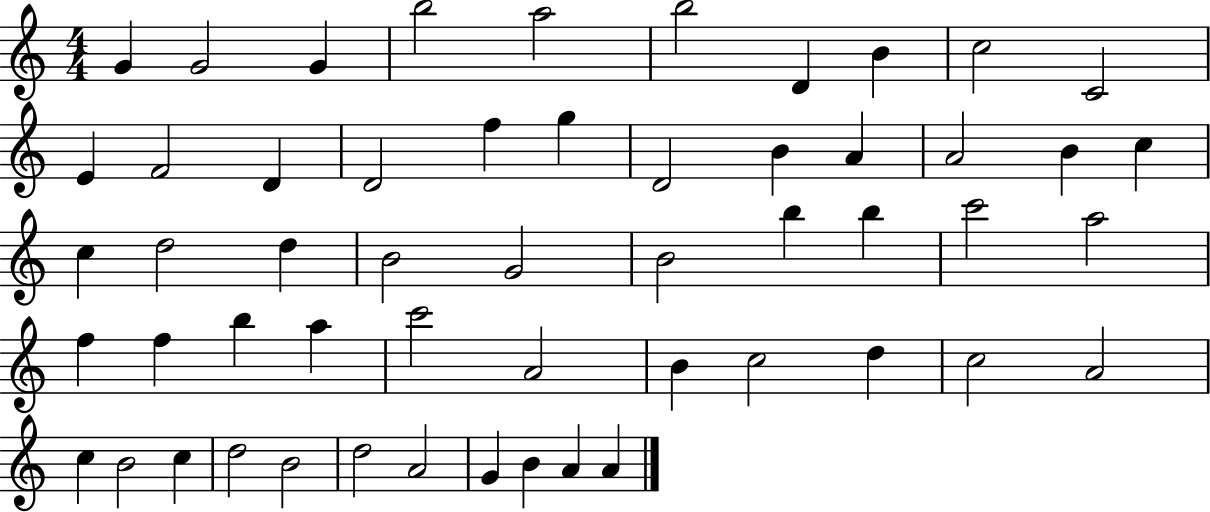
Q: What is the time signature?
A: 4/4